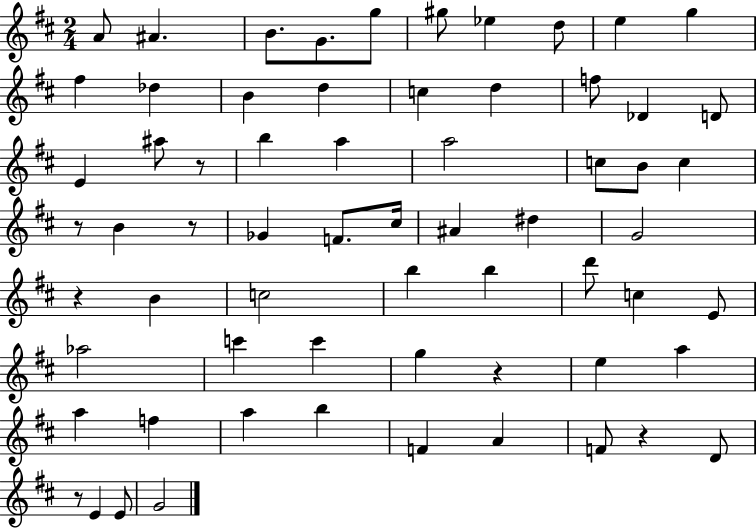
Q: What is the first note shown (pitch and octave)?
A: A4